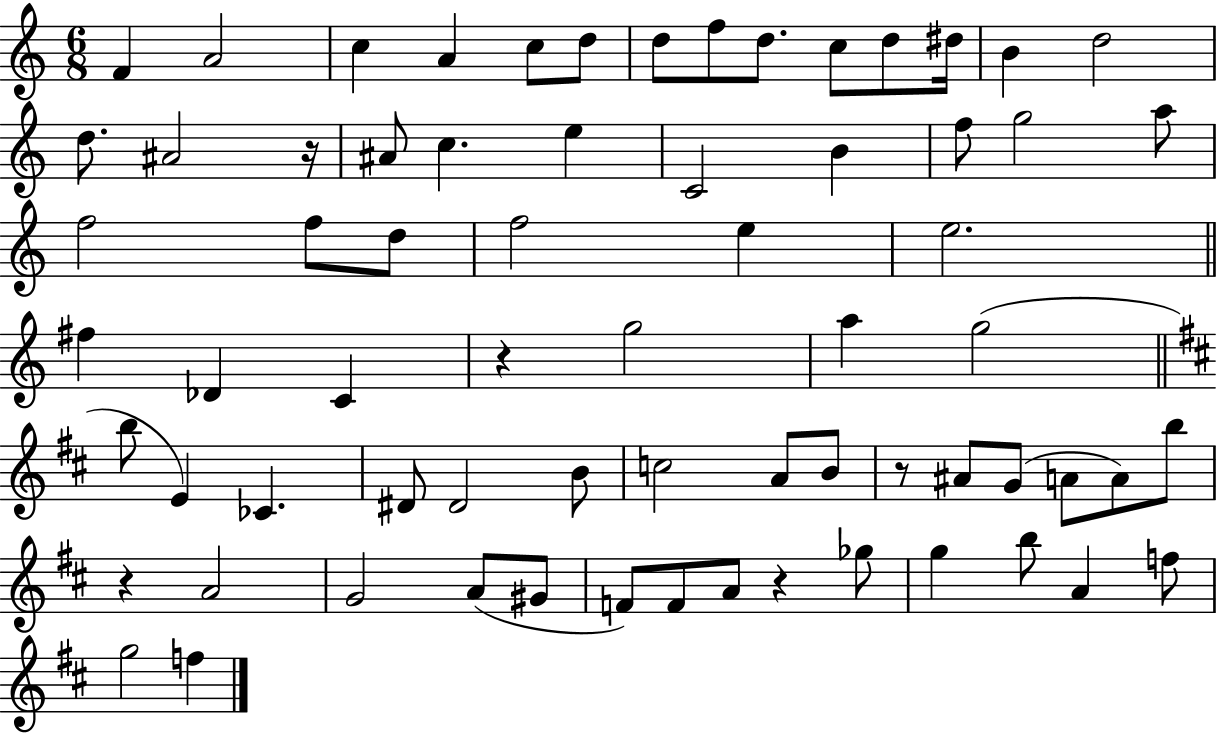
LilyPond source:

{
  \clef treble
  \numericTimeSignature
  \time 6/8
  \key c \major
  f'4 a'2 | c''4 a'4 c''8 d''8 | d''8 f''8 d''8. c''8 d''8 dis''16 | b'4 d''2 | \break d''8. ais'2 r16 | ais'8 c''4. e''4 | c'2 b'4 | f''8 g''2 a''8 | \break f''2 f''8 d''8 | f''2 e''4 | e''2. | \bar "||" \break \key c \major fis''4 des'4 c'4 | r4 g''2 | a''4 g''2( | \bar "||" \break \key d \major b''8 e'4) ces'4. | dis'8 dis'2 b'8 | c''2 a'8 b'8 | r8 ais'8 g'8( a'8 a'8) b''8 | \break r4 a'2 | g'2 a'8( gis'8 | f'8) f'8 a'8 r4 ges''8 | g''4 b''8 a'4 f''8 | \break g''2 f''4 | \bar "|."
}